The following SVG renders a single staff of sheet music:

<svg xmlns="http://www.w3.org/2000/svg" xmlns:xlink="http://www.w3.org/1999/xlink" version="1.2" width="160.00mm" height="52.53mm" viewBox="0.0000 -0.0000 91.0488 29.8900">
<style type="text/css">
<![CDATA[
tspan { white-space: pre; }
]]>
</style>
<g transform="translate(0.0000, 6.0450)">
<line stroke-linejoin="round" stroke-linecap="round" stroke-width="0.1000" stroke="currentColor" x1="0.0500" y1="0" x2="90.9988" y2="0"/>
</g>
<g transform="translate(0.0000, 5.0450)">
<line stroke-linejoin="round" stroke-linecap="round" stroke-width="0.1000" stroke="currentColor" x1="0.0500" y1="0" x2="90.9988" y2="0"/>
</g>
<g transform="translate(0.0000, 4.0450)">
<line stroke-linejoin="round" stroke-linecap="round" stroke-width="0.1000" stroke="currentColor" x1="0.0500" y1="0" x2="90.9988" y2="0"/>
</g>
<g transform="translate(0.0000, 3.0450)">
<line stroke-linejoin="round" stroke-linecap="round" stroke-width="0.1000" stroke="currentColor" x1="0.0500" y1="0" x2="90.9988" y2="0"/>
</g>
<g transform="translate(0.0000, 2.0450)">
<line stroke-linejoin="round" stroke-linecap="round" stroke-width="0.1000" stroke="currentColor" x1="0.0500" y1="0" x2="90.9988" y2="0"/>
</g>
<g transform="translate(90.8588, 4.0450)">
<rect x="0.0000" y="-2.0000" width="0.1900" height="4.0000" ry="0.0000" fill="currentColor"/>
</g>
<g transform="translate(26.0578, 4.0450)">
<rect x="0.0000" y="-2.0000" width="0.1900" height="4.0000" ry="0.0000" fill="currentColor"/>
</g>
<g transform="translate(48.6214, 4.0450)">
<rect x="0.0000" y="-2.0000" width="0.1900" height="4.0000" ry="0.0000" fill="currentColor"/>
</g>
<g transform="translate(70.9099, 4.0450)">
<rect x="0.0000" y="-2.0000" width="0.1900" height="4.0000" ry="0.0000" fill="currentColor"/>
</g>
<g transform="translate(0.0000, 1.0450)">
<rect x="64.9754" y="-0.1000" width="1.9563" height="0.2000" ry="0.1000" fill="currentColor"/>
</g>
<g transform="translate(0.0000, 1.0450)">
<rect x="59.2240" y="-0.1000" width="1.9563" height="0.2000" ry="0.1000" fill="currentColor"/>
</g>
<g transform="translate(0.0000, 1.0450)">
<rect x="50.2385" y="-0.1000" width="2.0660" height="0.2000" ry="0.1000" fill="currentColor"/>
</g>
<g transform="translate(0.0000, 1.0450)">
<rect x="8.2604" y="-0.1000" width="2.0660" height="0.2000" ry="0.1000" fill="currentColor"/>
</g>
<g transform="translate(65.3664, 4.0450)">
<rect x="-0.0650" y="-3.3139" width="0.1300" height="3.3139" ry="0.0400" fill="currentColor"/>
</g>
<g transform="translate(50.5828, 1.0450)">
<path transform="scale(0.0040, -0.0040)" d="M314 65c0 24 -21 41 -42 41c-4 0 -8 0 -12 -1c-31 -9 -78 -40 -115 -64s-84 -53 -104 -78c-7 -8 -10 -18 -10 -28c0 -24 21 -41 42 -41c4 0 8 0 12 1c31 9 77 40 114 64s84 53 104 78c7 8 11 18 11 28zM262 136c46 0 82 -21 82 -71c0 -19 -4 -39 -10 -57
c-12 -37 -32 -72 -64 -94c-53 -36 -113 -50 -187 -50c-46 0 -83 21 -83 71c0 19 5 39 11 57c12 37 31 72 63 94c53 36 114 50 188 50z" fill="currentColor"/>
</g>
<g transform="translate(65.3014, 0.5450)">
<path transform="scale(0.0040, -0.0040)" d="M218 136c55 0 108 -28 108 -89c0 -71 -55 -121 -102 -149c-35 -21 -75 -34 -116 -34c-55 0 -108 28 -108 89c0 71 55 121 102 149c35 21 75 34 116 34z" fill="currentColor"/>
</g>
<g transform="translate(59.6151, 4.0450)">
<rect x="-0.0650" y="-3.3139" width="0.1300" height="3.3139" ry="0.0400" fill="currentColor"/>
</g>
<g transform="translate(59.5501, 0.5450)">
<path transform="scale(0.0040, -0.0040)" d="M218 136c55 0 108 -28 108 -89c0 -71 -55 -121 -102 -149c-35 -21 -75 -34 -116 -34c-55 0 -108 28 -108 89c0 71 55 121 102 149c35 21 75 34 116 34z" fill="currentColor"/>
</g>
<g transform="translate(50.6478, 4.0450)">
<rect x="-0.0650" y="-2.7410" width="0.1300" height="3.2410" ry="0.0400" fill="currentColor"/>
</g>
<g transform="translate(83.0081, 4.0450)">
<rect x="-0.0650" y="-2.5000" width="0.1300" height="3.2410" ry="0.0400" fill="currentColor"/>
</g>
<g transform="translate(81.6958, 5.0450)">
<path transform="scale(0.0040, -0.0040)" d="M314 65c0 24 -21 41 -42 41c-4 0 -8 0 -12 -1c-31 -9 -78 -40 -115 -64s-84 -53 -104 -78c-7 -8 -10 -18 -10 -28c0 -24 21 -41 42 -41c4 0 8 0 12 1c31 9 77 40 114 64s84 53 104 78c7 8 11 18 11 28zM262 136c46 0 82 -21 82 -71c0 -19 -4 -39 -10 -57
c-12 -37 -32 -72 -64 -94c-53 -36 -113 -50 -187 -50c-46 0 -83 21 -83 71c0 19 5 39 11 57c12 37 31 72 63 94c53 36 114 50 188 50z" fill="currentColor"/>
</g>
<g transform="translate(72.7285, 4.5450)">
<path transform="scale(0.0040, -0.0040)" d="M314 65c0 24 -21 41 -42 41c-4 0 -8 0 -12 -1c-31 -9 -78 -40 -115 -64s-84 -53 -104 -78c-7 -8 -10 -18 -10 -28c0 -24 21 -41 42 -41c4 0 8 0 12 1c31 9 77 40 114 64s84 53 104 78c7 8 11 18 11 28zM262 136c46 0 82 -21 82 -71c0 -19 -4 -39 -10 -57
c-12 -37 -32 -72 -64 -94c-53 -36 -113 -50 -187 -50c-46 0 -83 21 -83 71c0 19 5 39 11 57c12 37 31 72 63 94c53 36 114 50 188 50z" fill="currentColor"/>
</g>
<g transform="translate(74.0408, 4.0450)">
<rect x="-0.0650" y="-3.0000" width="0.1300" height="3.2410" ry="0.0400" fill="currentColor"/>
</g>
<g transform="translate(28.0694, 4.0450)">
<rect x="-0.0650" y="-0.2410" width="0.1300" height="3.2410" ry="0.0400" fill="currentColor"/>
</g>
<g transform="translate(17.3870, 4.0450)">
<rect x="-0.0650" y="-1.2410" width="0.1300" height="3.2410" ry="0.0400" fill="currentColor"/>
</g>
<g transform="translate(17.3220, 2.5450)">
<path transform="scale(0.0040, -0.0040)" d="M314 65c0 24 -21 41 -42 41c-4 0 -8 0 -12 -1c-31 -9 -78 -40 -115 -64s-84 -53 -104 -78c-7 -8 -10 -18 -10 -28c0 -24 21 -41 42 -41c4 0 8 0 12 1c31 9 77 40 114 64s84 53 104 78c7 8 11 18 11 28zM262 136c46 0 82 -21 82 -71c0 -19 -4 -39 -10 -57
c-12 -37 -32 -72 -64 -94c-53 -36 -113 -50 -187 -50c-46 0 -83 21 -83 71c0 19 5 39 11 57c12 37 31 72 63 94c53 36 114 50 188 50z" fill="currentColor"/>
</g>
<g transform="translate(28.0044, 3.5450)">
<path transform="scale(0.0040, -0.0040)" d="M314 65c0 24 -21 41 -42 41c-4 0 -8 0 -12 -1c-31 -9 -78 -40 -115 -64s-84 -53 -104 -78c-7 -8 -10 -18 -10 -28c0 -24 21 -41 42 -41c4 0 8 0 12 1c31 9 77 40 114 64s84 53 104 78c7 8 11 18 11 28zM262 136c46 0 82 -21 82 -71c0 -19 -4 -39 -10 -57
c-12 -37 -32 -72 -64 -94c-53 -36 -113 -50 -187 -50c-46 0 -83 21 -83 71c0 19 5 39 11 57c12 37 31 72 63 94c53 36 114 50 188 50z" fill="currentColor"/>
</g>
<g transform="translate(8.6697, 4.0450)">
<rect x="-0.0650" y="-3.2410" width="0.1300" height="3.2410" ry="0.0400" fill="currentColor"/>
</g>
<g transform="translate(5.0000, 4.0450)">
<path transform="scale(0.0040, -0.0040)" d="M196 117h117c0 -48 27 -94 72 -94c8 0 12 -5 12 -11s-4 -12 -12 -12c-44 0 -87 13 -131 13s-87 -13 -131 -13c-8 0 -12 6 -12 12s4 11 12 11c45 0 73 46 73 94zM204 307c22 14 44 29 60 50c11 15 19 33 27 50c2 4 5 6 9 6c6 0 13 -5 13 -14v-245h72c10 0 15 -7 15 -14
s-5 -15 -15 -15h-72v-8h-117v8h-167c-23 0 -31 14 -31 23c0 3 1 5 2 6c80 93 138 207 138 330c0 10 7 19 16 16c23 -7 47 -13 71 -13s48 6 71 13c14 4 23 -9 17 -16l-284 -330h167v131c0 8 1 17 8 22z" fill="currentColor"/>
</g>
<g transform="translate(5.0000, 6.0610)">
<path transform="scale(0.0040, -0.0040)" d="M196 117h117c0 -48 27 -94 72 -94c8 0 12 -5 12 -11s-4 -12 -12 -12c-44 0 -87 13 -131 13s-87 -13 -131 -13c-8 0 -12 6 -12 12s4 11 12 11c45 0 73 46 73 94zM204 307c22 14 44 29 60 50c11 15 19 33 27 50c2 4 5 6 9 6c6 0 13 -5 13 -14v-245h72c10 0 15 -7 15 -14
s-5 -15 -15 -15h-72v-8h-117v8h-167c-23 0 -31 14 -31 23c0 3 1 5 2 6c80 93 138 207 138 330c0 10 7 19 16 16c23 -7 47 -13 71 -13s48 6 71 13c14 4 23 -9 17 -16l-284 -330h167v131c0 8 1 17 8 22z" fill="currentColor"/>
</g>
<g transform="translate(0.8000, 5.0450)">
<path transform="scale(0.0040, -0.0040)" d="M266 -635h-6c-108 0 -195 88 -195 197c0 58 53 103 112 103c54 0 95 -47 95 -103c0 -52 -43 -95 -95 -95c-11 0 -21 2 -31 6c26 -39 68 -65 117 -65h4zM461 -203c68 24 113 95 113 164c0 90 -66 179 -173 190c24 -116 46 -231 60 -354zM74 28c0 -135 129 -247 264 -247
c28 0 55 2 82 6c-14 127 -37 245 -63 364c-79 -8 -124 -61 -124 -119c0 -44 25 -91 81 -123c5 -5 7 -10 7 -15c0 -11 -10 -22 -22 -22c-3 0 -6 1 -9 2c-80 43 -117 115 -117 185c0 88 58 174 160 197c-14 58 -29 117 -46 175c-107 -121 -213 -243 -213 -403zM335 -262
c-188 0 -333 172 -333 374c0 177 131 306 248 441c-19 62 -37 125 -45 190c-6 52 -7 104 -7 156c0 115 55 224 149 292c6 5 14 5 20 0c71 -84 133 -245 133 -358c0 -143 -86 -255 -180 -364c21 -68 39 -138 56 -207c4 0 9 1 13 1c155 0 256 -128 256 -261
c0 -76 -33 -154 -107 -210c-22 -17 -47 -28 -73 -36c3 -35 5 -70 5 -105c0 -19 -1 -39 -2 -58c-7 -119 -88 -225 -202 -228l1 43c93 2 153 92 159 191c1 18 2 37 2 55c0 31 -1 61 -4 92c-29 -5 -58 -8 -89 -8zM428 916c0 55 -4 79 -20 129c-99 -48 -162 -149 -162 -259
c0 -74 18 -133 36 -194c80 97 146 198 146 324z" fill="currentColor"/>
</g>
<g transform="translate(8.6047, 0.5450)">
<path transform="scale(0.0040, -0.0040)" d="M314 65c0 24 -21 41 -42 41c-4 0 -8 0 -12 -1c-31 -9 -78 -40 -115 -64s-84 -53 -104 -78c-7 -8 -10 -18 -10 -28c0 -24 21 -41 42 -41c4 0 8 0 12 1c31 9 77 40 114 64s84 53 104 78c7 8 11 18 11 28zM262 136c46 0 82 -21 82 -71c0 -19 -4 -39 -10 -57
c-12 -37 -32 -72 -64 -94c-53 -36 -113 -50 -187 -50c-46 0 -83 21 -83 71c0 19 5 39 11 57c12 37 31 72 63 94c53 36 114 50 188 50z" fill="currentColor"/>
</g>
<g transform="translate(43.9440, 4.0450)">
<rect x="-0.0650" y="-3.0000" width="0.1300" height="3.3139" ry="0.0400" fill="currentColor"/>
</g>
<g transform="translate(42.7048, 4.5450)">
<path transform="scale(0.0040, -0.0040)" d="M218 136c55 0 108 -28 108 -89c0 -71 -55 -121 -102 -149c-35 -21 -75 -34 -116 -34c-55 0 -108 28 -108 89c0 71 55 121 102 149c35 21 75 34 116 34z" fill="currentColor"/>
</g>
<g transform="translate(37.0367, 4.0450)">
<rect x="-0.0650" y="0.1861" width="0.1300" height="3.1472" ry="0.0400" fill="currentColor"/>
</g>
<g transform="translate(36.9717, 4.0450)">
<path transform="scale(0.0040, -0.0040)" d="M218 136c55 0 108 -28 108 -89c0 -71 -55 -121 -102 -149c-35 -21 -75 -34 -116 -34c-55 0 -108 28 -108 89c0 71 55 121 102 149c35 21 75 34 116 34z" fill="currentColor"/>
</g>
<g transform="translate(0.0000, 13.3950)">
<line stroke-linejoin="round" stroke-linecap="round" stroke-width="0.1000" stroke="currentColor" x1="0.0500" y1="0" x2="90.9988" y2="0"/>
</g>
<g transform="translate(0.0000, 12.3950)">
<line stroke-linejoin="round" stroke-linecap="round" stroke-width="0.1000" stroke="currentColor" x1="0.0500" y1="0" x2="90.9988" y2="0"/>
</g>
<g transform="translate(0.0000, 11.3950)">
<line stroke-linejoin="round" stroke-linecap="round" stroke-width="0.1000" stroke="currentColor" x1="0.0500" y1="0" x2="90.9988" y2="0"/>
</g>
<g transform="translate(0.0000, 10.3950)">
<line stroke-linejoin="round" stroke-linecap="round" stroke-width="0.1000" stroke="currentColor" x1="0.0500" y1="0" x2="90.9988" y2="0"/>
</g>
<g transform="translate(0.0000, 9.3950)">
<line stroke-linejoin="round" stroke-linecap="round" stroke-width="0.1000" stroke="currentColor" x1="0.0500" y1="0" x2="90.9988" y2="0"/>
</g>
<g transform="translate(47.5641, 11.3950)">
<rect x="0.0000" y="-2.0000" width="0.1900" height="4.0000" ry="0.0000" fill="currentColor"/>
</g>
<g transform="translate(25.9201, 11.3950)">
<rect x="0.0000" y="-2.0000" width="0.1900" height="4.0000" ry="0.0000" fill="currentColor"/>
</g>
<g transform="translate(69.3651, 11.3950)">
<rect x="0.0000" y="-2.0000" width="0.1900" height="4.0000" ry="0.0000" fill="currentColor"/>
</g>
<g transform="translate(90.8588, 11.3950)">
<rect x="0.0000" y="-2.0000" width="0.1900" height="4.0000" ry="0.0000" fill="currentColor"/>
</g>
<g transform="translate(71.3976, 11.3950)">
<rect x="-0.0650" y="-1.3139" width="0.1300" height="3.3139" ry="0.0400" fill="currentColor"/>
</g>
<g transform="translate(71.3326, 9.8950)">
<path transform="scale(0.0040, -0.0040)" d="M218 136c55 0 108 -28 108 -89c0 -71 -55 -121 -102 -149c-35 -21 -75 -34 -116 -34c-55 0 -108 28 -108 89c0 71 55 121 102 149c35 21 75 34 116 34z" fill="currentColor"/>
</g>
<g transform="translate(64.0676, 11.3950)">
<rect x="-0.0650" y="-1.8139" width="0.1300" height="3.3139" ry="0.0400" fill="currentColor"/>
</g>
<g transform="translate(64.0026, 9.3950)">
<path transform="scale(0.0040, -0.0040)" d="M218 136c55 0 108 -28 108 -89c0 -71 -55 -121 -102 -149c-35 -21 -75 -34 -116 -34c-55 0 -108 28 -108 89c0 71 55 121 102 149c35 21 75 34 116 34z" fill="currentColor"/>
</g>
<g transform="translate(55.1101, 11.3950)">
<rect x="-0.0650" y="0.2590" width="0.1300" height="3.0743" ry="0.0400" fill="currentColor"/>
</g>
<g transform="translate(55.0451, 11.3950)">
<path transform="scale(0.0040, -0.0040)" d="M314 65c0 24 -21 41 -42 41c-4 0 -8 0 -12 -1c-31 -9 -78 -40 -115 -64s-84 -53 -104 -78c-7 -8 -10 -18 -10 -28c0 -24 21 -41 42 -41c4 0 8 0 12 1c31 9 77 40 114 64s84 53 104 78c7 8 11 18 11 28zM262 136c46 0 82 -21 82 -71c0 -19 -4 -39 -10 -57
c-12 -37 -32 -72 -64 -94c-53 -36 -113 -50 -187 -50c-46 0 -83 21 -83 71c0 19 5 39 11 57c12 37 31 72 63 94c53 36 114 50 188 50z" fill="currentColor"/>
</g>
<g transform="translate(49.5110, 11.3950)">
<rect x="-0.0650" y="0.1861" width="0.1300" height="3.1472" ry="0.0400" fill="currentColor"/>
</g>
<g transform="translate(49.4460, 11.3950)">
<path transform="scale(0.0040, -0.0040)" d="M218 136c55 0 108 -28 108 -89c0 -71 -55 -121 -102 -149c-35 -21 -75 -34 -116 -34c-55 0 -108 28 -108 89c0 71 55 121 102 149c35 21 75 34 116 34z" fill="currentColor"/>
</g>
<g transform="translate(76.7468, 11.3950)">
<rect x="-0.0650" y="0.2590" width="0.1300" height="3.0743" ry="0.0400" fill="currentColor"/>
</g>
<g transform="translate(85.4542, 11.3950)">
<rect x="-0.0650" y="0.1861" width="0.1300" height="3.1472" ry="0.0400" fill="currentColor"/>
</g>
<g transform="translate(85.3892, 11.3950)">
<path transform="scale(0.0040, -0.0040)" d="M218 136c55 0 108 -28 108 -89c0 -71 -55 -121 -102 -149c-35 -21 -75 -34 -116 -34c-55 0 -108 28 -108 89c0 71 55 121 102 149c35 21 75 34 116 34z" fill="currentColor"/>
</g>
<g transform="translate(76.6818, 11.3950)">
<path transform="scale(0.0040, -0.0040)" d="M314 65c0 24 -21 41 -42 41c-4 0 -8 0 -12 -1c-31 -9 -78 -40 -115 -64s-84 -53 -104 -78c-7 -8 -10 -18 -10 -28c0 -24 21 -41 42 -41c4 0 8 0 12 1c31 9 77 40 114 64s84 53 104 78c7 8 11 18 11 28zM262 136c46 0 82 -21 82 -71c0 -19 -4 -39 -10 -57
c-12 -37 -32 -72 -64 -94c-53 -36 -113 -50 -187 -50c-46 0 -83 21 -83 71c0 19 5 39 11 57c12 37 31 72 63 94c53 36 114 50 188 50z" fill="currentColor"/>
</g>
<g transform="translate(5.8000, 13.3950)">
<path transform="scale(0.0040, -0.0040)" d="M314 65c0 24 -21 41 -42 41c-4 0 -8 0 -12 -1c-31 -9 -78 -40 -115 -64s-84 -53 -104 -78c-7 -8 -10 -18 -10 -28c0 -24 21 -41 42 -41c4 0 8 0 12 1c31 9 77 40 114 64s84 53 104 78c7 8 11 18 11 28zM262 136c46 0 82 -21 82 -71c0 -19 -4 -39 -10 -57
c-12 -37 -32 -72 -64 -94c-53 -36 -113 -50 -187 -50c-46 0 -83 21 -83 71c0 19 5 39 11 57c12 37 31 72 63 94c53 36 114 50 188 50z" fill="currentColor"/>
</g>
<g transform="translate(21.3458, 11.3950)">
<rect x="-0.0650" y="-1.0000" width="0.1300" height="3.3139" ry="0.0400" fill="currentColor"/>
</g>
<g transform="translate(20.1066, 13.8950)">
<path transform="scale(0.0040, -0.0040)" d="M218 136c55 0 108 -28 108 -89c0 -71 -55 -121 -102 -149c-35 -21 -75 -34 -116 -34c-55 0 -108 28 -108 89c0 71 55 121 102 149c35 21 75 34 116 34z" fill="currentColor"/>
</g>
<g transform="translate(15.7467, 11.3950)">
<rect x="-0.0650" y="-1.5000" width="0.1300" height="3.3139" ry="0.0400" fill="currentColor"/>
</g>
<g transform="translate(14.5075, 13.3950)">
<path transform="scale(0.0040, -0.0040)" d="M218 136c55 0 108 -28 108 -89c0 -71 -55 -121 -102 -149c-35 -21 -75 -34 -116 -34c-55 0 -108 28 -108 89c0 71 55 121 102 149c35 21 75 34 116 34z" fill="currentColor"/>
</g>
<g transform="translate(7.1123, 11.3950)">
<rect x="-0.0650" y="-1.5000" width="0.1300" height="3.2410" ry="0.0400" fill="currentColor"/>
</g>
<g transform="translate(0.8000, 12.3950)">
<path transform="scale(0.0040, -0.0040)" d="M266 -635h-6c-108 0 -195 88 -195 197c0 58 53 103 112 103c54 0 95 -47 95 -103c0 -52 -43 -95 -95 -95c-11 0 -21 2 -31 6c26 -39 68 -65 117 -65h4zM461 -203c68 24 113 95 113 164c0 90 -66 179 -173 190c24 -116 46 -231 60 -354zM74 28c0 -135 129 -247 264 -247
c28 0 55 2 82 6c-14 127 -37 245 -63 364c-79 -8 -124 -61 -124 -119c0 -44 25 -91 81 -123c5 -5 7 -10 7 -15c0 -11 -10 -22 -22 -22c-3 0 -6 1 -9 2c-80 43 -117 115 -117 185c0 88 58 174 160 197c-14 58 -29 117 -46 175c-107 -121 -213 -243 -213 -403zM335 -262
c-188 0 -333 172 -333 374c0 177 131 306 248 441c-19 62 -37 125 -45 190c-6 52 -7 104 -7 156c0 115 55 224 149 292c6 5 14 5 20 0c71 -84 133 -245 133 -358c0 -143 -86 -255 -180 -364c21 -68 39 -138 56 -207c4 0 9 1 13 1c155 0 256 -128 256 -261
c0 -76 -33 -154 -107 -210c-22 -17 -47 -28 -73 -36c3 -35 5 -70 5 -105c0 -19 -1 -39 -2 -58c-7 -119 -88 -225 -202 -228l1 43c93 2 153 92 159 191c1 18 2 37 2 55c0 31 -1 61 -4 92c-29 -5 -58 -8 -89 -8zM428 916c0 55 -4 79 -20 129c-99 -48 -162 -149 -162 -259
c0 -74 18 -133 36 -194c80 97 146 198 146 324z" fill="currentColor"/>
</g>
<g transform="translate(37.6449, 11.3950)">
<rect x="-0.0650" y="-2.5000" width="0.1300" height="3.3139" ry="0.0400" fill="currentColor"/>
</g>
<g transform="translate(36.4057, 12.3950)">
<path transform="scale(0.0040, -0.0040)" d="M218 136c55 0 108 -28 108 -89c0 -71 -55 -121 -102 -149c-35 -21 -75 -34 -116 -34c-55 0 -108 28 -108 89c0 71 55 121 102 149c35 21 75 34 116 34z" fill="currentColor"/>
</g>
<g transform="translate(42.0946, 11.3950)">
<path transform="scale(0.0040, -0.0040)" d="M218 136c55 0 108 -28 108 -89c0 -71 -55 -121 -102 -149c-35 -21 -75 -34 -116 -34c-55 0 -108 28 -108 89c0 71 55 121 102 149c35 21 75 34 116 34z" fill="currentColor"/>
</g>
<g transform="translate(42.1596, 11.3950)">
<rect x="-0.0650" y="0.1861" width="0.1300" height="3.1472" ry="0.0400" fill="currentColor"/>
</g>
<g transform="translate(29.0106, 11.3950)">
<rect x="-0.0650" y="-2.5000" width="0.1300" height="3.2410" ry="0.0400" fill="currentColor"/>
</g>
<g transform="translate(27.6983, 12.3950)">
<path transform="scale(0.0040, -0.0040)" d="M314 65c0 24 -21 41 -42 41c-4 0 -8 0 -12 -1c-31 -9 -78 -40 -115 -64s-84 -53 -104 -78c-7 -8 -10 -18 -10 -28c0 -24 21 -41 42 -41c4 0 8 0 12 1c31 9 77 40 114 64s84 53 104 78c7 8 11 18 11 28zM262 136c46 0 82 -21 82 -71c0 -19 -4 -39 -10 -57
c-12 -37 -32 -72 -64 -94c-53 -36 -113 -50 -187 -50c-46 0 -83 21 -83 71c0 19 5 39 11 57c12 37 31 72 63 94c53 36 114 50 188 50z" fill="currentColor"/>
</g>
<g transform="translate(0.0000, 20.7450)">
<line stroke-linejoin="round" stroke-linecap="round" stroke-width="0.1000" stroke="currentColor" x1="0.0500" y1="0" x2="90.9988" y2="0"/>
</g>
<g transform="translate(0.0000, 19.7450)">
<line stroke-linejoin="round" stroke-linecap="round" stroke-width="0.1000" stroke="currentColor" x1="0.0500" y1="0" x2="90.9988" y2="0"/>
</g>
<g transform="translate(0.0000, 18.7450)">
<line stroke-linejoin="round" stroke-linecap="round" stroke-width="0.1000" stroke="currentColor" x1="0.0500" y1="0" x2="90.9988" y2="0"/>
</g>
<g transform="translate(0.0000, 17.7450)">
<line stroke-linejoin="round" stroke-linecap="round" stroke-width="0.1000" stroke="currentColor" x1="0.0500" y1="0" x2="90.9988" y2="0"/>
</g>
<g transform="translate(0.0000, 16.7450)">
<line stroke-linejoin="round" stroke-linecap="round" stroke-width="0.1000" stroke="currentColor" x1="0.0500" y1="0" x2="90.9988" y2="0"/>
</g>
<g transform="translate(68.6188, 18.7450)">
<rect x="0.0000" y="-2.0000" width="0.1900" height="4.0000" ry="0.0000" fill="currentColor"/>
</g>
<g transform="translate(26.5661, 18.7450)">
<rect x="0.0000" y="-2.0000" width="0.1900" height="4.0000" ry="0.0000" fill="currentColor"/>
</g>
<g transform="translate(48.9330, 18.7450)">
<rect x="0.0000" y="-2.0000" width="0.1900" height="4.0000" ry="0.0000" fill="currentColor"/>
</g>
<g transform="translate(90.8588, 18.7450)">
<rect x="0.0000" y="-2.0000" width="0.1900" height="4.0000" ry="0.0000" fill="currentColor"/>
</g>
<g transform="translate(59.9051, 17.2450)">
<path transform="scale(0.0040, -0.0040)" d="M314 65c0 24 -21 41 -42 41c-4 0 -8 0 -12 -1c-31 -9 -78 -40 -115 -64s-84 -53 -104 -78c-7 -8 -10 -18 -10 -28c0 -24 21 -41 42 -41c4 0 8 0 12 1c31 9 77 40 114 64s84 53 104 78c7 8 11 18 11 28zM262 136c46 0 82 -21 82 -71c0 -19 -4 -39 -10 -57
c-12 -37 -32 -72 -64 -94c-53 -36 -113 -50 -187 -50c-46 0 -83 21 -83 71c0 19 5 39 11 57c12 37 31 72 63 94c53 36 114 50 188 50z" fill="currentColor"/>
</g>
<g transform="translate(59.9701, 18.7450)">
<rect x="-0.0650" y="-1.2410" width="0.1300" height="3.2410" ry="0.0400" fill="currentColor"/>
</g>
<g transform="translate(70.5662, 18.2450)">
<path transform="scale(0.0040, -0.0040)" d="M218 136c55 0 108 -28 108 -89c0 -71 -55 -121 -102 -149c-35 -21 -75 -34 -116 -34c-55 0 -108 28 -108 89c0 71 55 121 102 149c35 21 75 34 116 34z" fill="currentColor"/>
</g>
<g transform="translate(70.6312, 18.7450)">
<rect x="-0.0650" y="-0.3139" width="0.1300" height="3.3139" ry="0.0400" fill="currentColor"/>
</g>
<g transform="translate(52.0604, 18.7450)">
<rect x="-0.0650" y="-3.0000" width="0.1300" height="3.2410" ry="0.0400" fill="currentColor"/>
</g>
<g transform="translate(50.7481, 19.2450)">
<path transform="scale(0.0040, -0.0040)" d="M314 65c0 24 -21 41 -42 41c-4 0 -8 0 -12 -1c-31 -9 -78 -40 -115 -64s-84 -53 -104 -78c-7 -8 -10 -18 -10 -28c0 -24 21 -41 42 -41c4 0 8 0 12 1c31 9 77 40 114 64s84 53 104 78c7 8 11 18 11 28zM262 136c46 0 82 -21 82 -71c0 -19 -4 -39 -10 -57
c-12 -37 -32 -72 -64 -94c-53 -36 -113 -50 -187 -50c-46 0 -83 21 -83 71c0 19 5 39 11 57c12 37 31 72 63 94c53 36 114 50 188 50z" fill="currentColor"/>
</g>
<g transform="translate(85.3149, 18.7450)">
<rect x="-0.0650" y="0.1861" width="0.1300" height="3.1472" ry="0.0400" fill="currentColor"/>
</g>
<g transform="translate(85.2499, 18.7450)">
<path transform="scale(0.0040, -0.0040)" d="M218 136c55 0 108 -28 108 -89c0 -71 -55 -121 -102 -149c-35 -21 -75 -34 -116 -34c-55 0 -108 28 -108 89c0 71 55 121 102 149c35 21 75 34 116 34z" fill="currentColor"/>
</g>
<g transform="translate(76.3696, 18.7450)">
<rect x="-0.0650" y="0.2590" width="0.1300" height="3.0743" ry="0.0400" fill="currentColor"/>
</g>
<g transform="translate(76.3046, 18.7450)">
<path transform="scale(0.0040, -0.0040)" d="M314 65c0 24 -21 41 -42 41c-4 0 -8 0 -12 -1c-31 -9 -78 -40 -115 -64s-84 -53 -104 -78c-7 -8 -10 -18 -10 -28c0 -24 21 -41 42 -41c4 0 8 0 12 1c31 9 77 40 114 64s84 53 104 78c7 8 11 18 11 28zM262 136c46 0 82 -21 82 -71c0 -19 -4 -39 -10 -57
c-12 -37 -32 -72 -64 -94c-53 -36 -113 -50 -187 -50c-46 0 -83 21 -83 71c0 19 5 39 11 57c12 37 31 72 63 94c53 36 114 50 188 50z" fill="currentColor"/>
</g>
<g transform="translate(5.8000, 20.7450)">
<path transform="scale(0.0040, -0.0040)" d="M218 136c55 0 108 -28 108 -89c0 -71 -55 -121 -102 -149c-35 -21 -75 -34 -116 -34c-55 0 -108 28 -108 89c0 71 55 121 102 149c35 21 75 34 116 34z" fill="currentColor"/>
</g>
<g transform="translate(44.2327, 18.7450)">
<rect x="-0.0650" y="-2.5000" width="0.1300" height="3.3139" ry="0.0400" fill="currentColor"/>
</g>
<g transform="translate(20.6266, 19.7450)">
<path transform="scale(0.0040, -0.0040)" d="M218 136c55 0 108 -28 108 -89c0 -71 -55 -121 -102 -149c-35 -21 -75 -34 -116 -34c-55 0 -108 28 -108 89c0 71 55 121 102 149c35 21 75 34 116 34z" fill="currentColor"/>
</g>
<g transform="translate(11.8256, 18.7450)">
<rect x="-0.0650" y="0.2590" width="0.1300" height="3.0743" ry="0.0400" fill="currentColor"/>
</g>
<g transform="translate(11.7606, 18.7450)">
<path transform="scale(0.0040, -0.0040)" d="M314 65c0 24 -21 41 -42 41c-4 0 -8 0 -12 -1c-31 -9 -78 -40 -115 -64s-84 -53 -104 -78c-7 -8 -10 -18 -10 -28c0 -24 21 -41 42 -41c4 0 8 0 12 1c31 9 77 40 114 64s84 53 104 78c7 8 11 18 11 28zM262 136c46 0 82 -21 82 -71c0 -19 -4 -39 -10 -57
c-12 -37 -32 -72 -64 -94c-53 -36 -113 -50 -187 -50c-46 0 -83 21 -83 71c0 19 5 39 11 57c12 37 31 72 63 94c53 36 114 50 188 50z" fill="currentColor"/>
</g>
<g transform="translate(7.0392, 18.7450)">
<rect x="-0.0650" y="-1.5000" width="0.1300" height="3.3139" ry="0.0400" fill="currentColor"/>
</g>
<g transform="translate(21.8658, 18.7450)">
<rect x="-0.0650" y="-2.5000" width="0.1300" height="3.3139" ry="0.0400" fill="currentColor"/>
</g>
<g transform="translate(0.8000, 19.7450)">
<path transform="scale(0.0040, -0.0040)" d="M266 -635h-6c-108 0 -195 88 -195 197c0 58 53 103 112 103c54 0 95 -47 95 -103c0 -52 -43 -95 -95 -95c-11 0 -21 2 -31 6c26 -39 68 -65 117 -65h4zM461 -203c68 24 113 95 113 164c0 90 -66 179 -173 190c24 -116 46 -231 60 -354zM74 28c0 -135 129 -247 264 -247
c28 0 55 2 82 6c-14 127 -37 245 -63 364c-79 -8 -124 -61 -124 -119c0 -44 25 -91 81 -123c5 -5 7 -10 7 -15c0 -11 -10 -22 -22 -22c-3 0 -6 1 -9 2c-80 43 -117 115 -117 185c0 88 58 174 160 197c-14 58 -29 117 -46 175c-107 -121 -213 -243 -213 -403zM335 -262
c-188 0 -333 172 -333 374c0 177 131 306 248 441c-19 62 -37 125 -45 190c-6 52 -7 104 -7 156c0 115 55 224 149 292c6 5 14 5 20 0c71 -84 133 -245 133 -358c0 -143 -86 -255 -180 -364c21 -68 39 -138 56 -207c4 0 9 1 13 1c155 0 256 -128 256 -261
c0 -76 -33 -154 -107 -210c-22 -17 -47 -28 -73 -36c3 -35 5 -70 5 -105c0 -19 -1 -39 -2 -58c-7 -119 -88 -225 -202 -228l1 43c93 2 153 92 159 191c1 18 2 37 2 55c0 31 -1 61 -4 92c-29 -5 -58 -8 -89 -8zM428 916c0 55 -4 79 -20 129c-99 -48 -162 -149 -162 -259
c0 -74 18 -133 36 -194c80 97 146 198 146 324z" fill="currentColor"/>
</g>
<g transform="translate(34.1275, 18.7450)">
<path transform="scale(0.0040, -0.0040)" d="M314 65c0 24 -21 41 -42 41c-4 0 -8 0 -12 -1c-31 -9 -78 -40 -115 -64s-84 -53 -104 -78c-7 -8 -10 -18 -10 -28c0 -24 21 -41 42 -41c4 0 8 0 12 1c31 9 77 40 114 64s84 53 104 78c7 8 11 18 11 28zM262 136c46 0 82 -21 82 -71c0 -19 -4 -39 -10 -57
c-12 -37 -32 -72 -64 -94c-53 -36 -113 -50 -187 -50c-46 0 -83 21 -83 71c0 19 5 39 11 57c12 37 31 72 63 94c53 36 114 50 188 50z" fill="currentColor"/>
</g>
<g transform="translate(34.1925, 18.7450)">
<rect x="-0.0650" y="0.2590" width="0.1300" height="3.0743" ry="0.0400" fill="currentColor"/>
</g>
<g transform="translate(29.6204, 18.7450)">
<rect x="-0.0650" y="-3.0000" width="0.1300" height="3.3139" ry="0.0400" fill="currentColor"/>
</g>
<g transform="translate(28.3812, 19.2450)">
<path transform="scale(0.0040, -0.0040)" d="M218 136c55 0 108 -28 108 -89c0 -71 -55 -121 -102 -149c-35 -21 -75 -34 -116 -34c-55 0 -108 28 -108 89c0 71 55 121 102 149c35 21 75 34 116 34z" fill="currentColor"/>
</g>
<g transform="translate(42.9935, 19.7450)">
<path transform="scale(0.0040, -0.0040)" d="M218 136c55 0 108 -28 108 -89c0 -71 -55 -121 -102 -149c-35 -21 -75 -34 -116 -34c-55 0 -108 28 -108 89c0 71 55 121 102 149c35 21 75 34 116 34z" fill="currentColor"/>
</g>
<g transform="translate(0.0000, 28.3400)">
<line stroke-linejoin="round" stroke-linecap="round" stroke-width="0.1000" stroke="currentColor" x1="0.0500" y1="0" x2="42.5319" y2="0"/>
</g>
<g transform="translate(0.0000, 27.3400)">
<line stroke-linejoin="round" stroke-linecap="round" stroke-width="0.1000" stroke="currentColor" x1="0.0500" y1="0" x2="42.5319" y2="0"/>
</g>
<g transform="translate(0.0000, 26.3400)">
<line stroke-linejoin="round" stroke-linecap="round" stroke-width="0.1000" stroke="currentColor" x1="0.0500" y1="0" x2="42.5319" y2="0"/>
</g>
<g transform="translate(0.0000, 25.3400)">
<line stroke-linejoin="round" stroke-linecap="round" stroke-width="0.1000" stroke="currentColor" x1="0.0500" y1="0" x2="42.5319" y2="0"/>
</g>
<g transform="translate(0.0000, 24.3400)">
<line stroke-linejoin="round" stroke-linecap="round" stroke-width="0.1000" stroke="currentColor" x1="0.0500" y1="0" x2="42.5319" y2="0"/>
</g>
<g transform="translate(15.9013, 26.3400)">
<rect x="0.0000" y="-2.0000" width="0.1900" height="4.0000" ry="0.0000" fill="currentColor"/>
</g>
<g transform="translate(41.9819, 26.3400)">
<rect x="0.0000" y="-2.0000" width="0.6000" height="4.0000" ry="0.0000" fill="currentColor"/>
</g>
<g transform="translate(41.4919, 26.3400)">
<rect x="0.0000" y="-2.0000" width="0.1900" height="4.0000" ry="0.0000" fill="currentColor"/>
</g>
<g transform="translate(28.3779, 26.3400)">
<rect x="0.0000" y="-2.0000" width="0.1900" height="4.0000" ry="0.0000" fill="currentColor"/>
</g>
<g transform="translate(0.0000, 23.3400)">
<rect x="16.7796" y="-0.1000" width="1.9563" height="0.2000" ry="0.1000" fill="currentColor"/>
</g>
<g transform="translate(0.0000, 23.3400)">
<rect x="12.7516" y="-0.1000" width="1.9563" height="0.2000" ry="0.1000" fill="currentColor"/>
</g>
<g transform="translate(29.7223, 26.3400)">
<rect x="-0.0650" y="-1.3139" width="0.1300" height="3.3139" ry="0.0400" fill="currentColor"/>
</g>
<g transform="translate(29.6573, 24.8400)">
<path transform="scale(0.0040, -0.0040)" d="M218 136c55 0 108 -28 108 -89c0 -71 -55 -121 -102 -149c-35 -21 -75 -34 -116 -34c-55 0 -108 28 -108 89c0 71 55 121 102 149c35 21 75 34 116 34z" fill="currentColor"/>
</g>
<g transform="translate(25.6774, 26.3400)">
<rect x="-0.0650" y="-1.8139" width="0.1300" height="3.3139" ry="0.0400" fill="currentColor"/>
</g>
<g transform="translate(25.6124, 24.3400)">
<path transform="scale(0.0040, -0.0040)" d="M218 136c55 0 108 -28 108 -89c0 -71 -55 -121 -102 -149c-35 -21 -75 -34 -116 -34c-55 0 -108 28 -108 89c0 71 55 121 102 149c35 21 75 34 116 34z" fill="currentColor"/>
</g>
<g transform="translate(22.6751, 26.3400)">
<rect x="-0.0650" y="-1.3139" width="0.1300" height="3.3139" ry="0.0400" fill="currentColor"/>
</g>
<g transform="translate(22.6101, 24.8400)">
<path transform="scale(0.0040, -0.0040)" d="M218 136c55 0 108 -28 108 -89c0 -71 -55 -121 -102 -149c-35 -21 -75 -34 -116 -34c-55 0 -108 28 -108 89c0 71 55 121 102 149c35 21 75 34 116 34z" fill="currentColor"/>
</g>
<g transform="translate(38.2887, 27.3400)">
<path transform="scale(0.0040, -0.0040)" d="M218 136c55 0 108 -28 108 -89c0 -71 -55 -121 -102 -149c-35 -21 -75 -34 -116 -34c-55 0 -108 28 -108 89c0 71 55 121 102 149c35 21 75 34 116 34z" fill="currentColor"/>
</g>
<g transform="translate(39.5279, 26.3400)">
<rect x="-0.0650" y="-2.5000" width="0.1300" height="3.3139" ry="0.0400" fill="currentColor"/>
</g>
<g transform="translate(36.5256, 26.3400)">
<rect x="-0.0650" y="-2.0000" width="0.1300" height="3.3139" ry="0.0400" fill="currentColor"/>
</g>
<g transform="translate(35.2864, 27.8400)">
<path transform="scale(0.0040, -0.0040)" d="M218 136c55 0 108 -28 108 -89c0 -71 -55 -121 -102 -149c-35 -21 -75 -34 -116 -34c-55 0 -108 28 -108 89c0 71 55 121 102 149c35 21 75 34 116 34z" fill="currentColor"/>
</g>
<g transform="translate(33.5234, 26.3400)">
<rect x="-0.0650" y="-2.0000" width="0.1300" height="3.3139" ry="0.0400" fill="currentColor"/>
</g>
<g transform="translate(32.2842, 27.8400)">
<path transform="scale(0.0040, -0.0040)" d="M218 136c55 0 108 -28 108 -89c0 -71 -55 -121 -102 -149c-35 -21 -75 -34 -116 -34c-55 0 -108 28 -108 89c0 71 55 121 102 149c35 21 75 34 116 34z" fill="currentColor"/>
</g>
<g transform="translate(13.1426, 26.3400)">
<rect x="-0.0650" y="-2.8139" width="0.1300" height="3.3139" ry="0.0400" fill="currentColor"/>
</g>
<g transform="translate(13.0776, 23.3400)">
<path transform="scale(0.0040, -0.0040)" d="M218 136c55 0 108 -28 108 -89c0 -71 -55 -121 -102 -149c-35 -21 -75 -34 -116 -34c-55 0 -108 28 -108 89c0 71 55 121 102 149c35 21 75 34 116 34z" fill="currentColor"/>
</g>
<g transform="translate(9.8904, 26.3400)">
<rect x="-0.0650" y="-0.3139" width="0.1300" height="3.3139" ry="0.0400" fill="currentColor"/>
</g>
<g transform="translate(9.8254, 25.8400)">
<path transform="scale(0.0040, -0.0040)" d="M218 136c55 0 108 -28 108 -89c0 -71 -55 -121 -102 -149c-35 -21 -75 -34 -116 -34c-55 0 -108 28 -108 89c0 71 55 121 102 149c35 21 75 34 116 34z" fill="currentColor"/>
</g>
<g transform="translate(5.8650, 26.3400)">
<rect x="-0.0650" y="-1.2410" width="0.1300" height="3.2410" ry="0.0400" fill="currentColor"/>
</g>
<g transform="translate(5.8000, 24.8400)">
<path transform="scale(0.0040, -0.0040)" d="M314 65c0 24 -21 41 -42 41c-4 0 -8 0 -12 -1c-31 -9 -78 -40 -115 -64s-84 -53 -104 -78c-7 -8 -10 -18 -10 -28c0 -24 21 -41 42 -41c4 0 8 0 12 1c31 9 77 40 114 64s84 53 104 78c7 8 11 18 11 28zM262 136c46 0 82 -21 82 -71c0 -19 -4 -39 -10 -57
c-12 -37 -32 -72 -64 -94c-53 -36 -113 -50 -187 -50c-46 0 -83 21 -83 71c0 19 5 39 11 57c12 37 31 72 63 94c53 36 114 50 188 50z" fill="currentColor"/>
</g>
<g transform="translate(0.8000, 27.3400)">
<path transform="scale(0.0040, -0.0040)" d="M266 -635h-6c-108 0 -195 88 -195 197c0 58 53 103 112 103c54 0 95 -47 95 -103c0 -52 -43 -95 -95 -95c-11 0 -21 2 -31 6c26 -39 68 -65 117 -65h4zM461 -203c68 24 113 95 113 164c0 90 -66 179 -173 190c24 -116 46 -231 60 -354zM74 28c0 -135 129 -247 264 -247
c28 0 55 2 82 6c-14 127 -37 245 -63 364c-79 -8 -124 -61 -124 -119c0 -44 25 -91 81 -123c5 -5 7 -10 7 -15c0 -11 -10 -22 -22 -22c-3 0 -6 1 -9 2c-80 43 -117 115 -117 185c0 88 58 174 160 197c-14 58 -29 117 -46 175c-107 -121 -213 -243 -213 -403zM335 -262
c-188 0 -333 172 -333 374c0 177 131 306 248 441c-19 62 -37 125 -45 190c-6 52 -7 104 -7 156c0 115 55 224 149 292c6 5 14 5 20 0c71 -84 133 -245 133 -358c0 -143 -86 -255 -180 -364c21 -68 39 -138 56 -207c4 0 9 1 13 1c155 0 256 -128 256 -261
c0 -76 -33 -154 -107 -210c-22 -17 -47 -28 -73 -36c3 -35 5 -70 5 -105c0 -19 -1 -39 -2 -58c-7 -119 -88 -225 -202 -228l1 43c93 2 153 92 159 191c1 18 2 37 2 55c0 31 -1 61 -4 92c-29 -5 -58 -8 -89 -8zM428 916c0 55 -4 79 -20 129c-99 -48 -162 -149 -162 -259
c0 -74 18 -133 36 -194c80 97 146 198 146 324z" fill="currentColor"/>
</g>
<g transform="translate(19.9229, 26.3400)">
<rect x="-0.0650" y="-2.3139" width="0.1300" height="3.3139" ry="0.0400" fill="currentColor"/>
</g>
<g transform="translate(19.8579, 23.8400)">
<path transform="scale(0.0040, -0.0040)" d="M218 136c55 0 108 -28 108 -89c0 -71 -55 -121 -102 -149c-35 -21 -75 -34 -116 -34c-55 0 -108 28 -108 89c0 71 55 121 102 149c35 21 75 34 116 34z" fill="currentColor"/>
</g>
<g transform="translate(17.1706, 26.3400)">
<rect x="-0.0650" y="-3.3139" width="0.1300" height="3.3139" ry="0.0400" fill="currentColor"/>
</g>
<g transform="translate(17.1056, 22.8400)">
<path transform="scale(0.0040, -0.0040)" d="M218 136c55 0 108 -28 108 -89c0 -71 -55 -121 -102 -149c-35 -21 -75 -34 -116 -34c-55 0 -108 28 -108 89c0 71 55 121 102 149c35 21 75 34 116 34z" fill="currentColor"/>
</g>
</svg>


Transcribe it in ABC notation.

X:1
T:
M:4/4
L:1/8
K:C
b4 e4 | c4 B2 A2 | a4 b2 b2 | A4 G4 |
E4 E2 D2 | G4 G2 B2 | B2 B4 f2 | e2 B4 B2 |
E2 B4 G2 | A2 B4 G2 | A4 e4 | c2 B4 B2 |
e4 c2 a2 | b2 g2 e2 f2 | e2 F2 F2 G2 |]